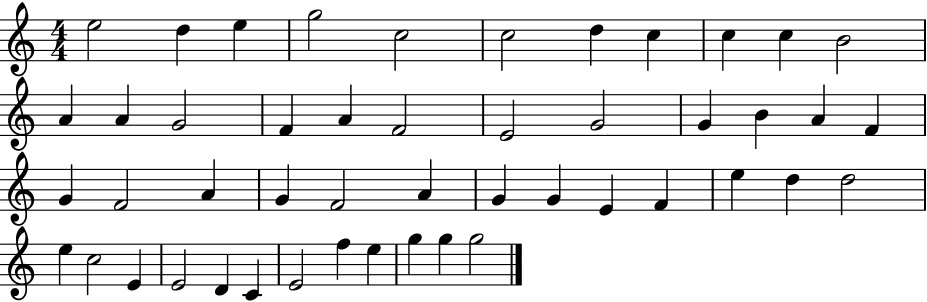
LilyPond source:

{
  \clef treble
  \numericTimeSignature
  \time 4/4
  \key c \major
  e''2 d''4 e''4 | g''2 c''2 | c''2 d''4 c''4 | c''4 c''4 b'2 | \break a'4 a'4 g'2 | f'4 a'4 f'2 | e'2 g'2 | g'4 b'4 a'4 f'4 | \break g'4 f'2 a'4 | g'4 f'2 a'4 | g'4 g'4 e'4 f'4 | e''4 d''4 d''2 | \break e''4 c''2 e'4 | e'2 d'4 c'4 | e'2 f''4 e''4 | g''4 g''4 g''2 | \break \bar "|."
}